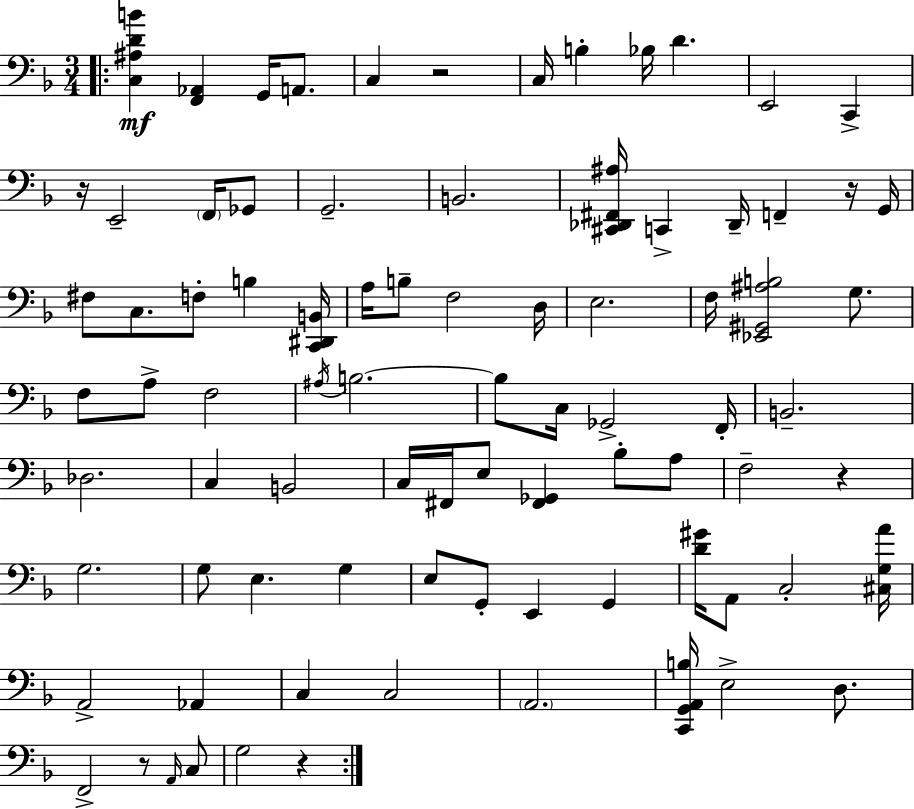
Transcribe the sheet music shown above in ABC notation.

X:1
T:
M:3/4
L:1/8
K:F clef=bass
|: !mf![C,^A,D=B]2 [F,,_A,,]2 G,,/2 =A,,3/2 | C,2 z4 | C,/2 .=B,2 _B,/2 D3 | E,,4 !accent!C,,2 |
z/2 !tenuto!E,,4 F,,/2 _G,, | !tenuto!G,,6 | =B,,6 | [^C,,_D,,^F,,^A,]/2 !accent!=C,,2 !tenuto!_D,,/2 !tenuto!=F,,2 z/2 G,,/2 |
^F, C,3/2 .=F, =B,2 [C,,^D,,=B,,]/2 | A,/2 !tenuto!=B, F,4 D,/2 | E,6 | F,/2 [_E,,^G,,^A,=B,]4 =G,3/2 |
F, !accent!A, F,4 | {/^A,/2} =B,6- | =B, C,/2 !accent!_G,,4 .F,,/2 | !tenuto!=B,,6 |
_D,6 | C,2 =B,,4 | C,/2 ^F,,/2 E, [^F,,_G,,]2 .B, A, | !tenuto!F,4 z2 |
G,6 | G, E,3 G,2 | E, .G,, E,,2 G,,2 | [D^G]/2 A,, .C,4 [^C,=G,A]/2 |
!accent!A,,4 _A,,2 | C,2 C,4 | A,,6 | [C,,G,,A,,=B,]/2 !accent!E,4 D,3/2 |
!accent!F,,4 z {A,,/2} C, | G,4 z2 :|